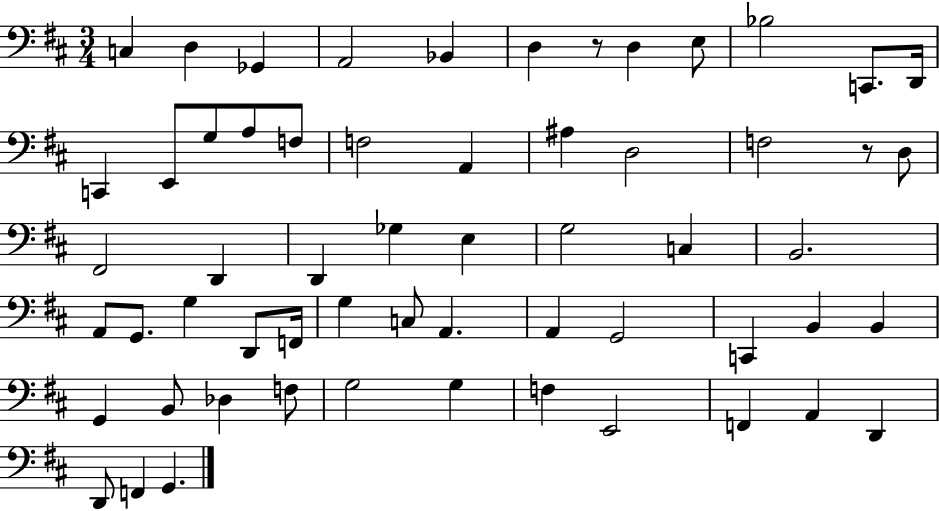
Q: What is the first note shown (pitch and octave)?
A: C3